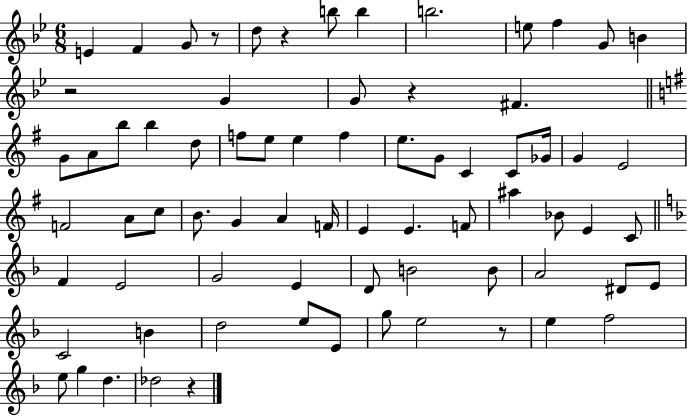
X:1
T:
M:6/8
L:1/8
K:Bb
=E2 F2 G z | d z2 =b =b2 | =b6 | =e f2 G =B2 |
z4 G2 | G z2 ^F3 ||
K:Em
G A b b2 d | =f e e2 =f2 | e3/2 G C2 C _G/2 | G2 E4 |
=F4 A c | B3/2 G2 A2 =F/2 | E2 E3 =F | ^a2 _B E2 C ||
K:Dm
F2 E4 | G4 E2 | D =B4 =B | A4 ^D E |
C4 =B2 | d4 e E | g e4 z | e2 f4 |
e g2 d3 | _d4 z2 |]